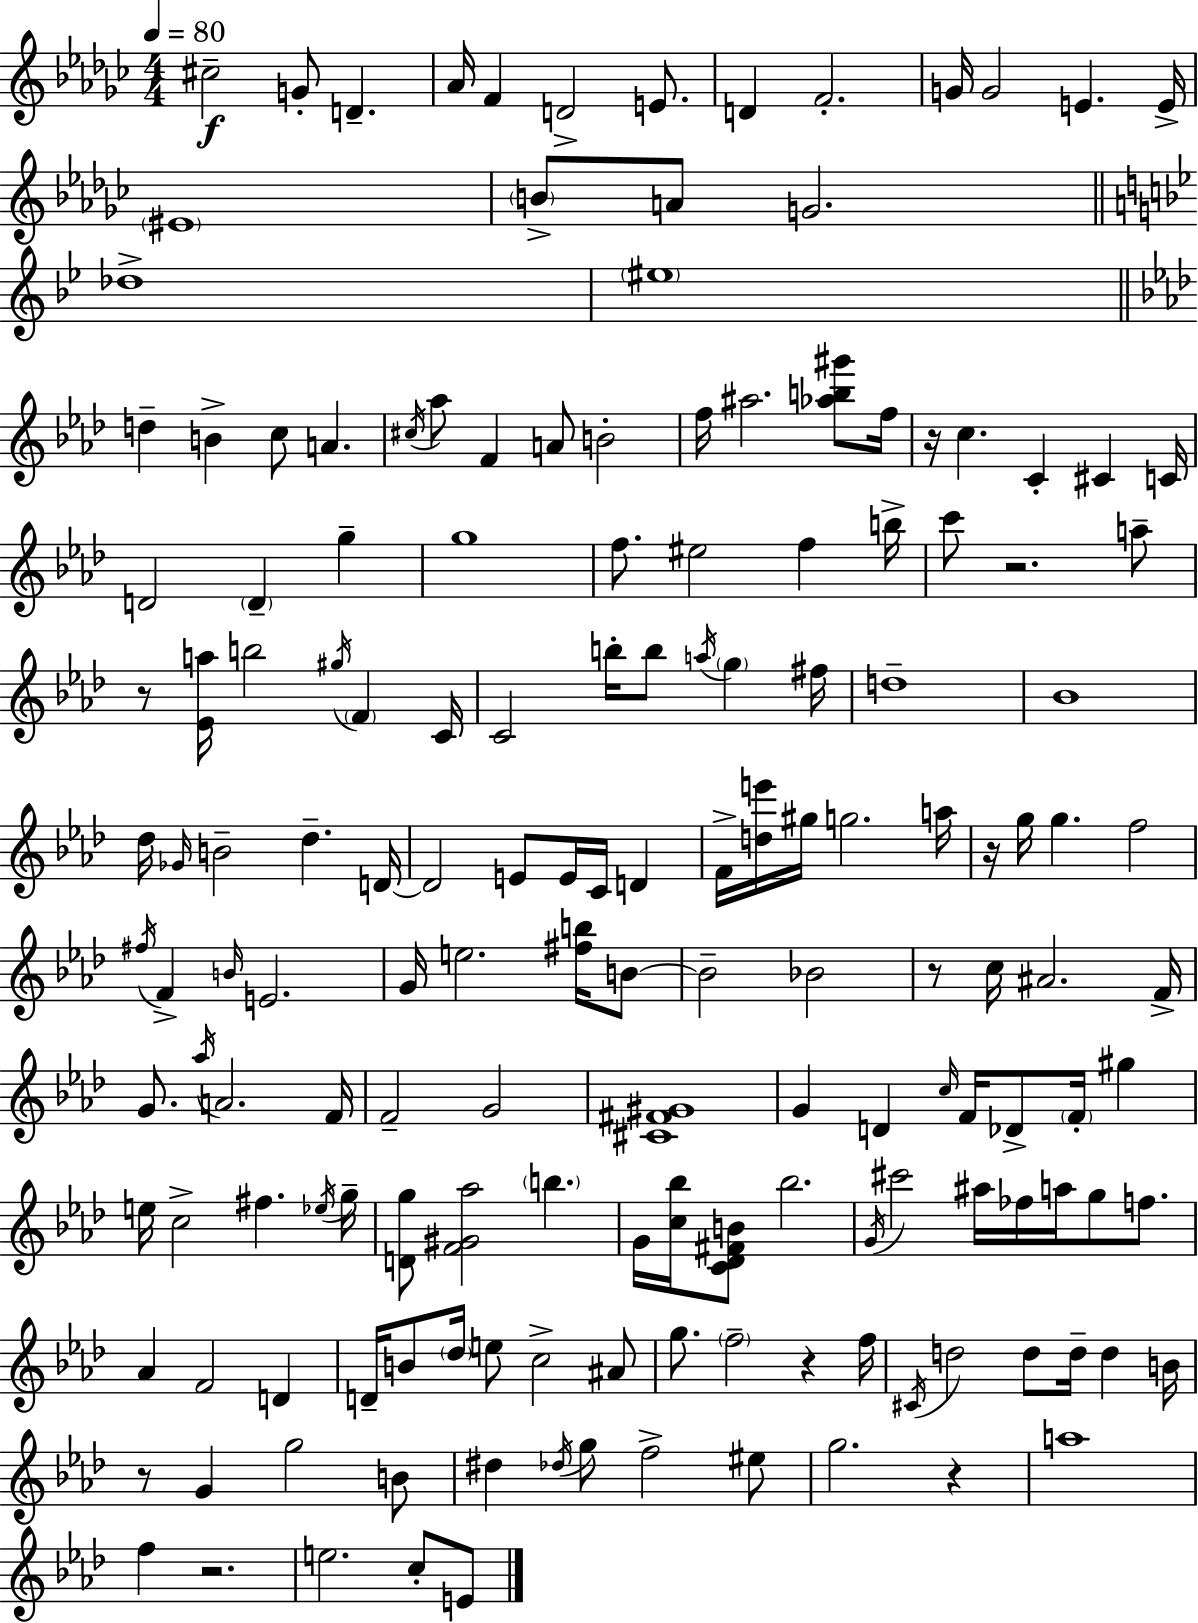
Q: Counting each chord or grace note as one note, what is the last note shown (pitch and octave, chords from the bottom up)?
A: E4